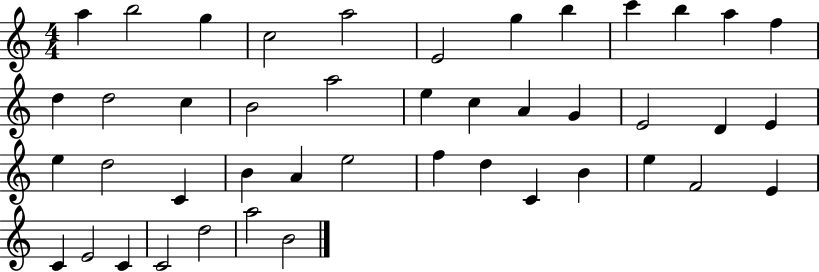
X:1
T:
M:4/4
L:1/8
K:C
a2 b4 g2 | c4 a4 | E4 g2 b2 | c'2 b2 a2 f2 |
d2 d4 c2 | B4 a4 | e2 c2 A2 G2 | E4 D2 E2 |
e2 d4 C2 | B2 A2 e4 | f2 d2 C2 B2 | e2 F4 E2 |
C2 E4 C2 | C4 d4 | a4 B4 |]